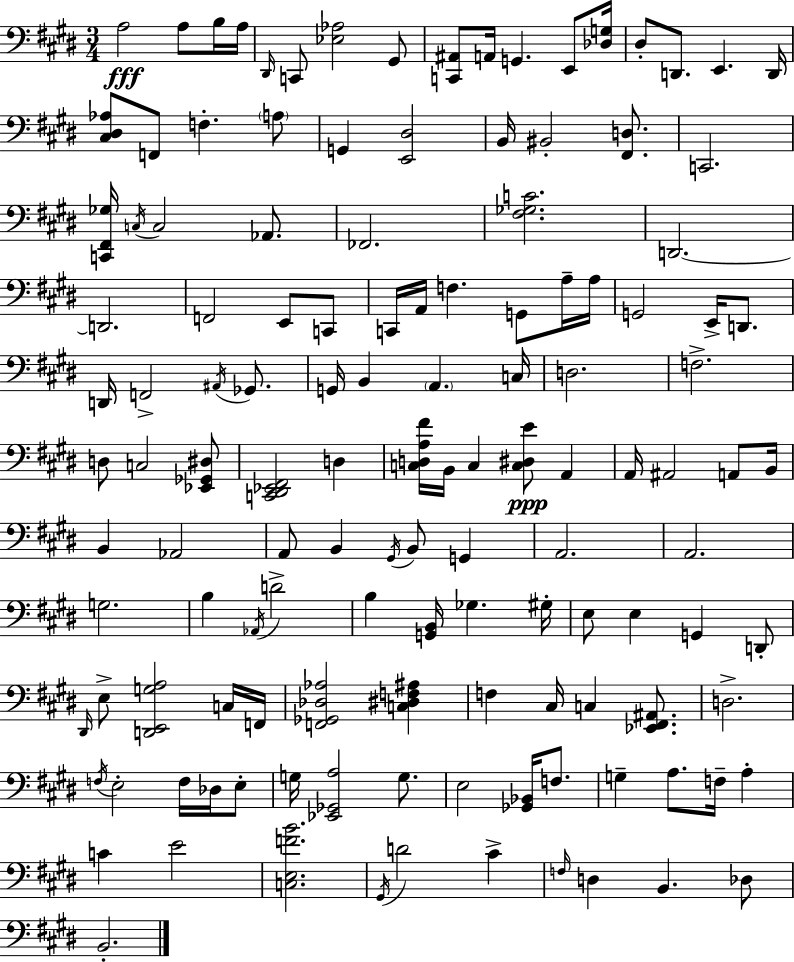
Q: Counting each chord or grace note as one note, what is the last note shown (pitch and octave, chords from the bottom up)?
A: B2